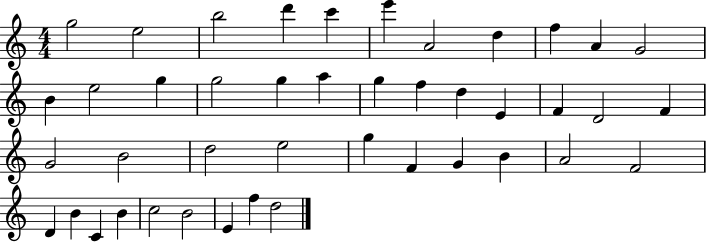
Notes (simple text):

G5/h E5/h B5/h D6/q C6/q E6/q A4/h D5/q F5/q A4/q G4/h B4/q E5/h G5/q G5/h G5/q A5/q G5/q F5/q D5/q E4/q F4/q D4/h F4/q G4/h B4/h D5/h E5/h G5/q F4/q G4/q B4/q A4/h F4/h D4/q B4/q C4/q B4/q C5/h B4/h E4/q F5/q D5/h